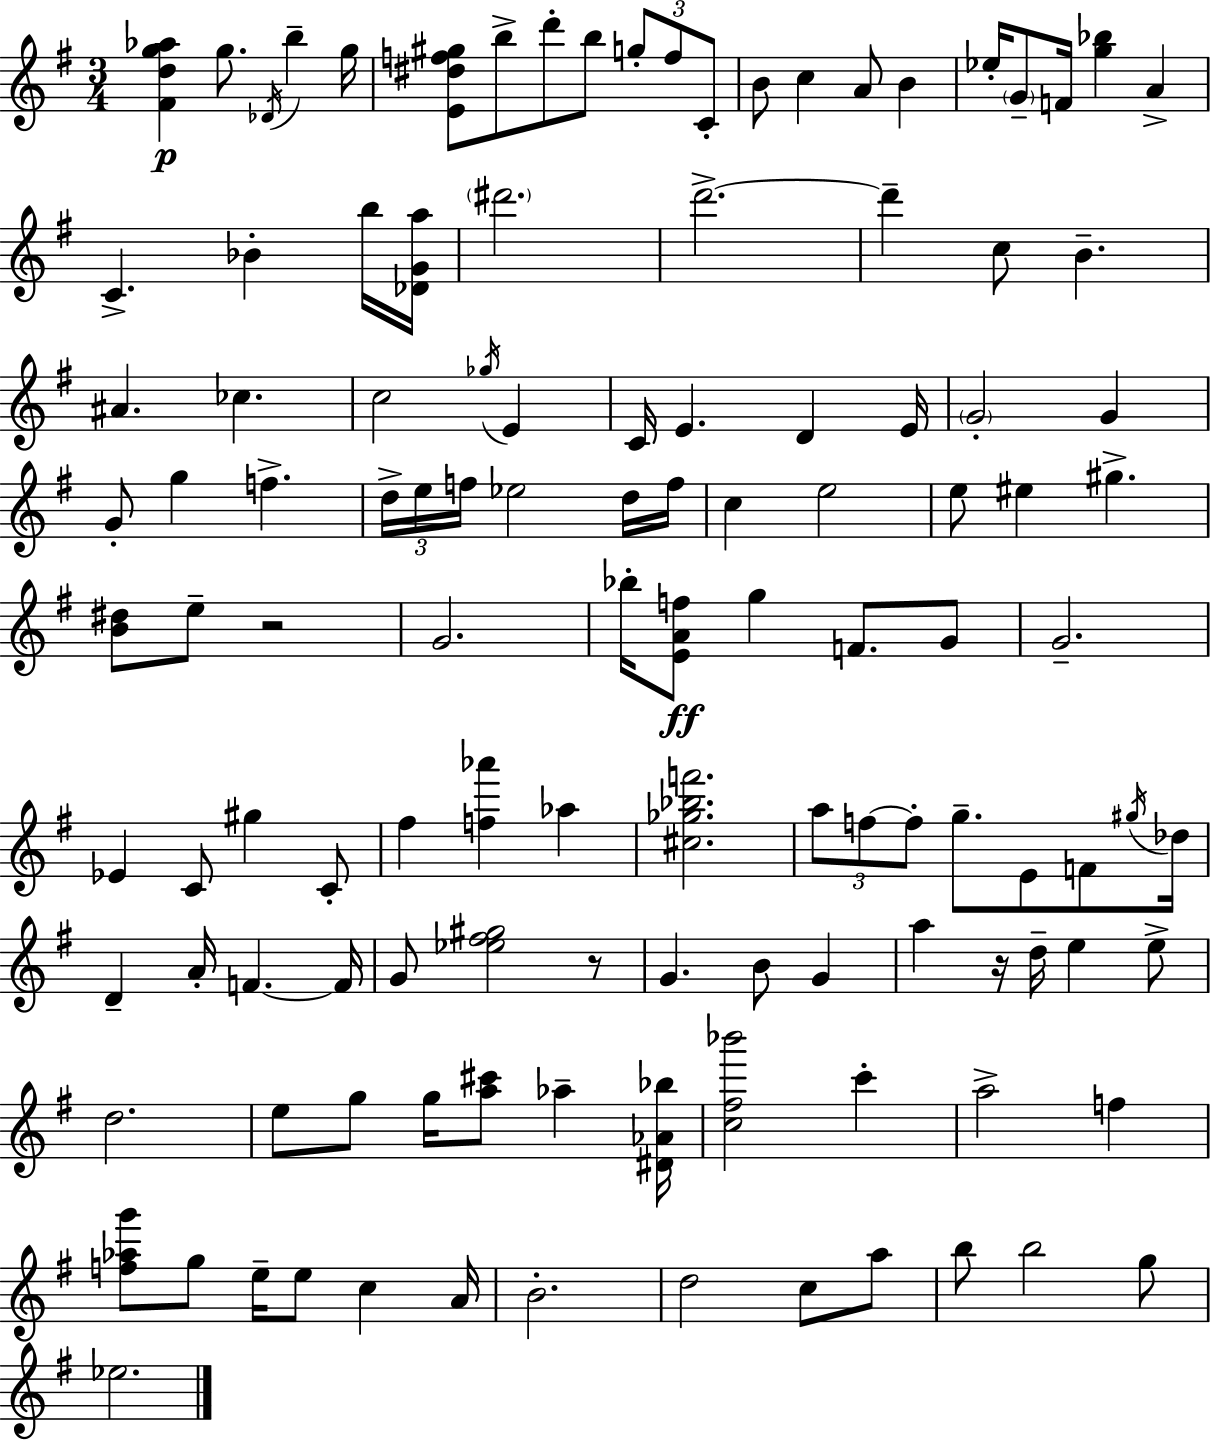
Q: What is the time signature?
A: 3/4